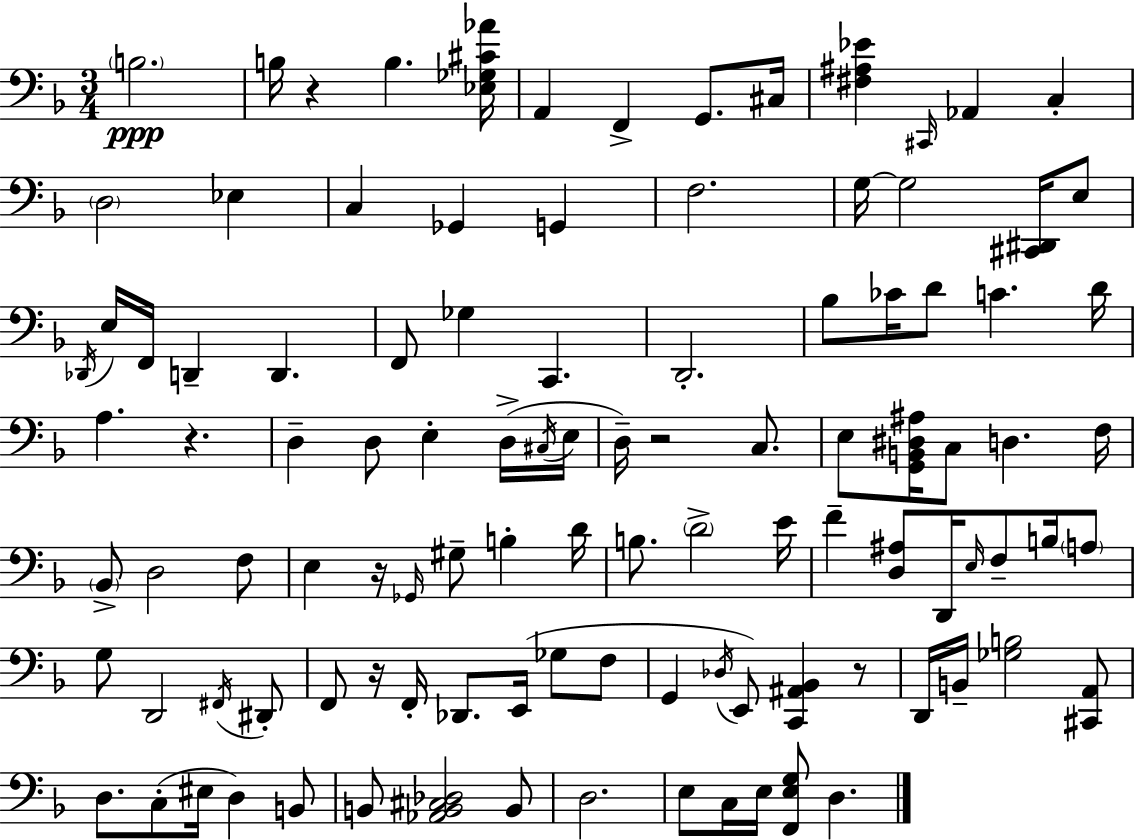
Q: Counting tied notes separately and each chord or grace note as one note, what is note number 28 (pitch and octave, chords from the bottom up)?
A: F2